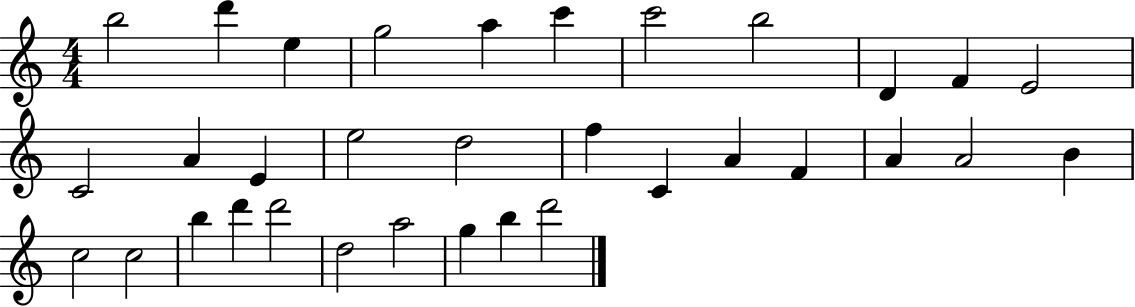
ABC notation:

X:1
T:
M:4/4
L:1/8
K:C
b4 d'2 e2 | g4 a2 c'2 | c'4 b4 | D2 F2 E4 |
C4 A2 E2 | e4 d4 | f2 C2 A2 F2 | A2 A4 B2 |
c4 c4 | b2 d'2 d'4 | d4 a4 | g2 b2 d'4 |]